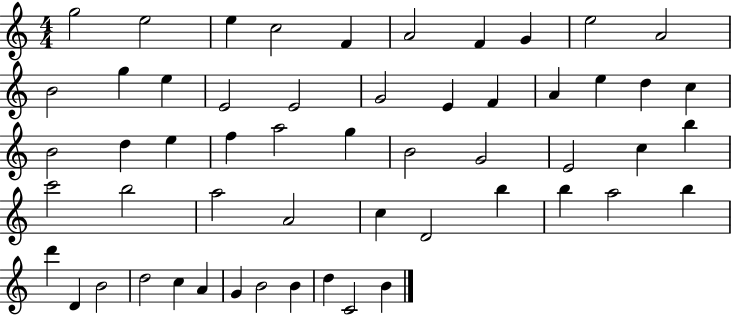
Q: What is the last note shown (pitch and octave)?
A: B4